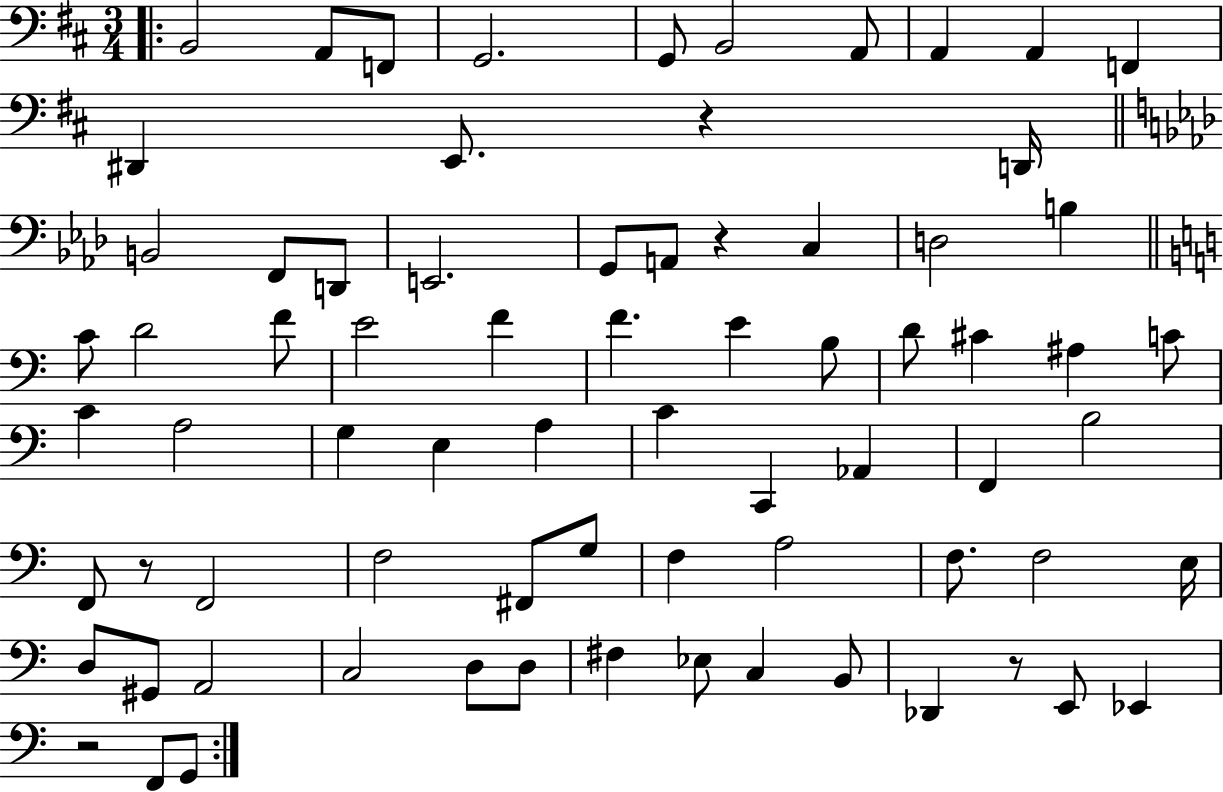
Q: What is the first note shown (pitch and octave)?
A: B2